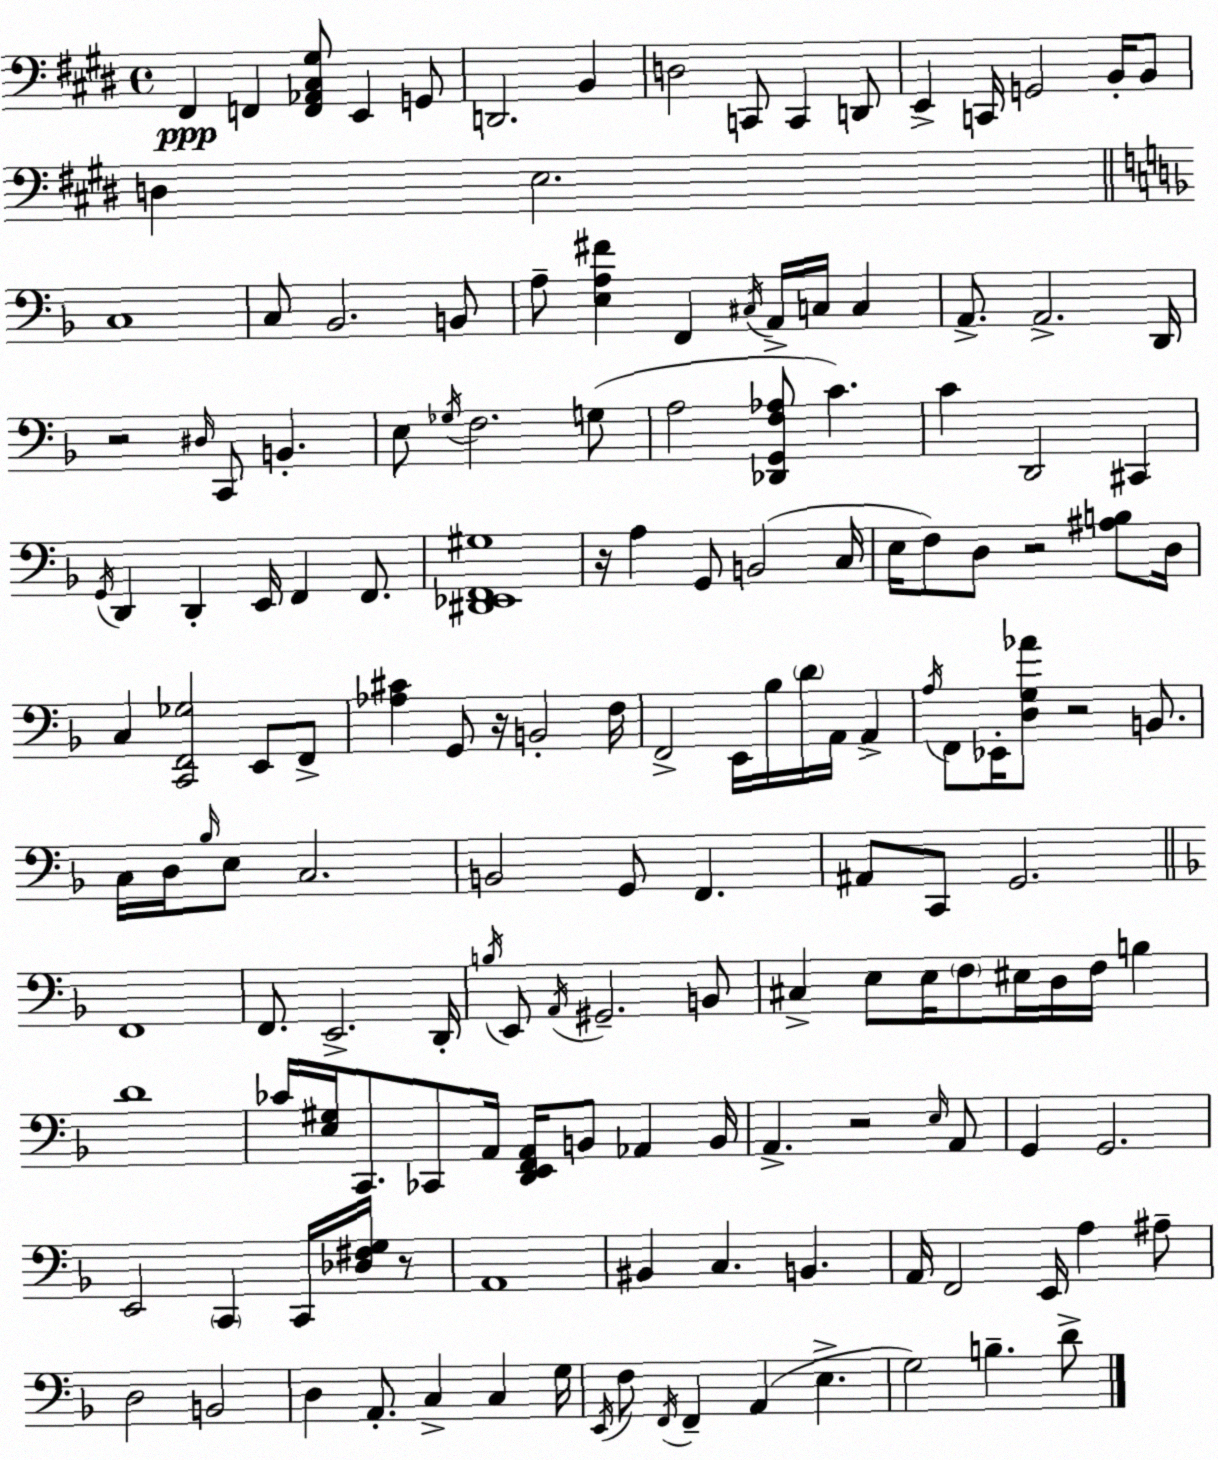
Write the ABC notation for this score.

X:1
T:
M:C
L:1/8
K:E clef=bass
!ppp!F,,2 =F,,2 [=F,,_A,,C,G,] E,,2 =G,, | =D,,6 B,,2 | =D,4 =C,, =C,,2 =D,, | !accent!E,,2 =C,,/2 =G,,4 .B,,/2 B,, |
=D,2 E,6 ||
K:F clef=bass
C,8 | C, B,,6 =B,, | !tenuto!A, [E,A,^F]2 =F,,2 {/^C,/2} !accent!A,,/2 =C,/2 =C,2 | !accent!A,,3/2 !accent!A,,6 D,,/2 |
z4 {^D,/2} C,, .=B,,3 | E, {/_G,/2} F,6 (=G, | A,4 [_D,,G,,F,_A,] C3) | C2 D,,4 ^C,,2 |
{/G,,/2} D,,2 .D,,2 E,,/2 F,,2 F,,3/2 | [^D,,_E,,F,,^G,]8 | z/2 A,2 G,, (=B,,4 C,/2 | E,/2 F,) D, z4 [^A,=B,] D,/2 |
C,2 [C,,F,,_G,]4 E,, !accent!F,, | [_A,^C]2 G,, z/2 .=B,,4 F,/2 | !accent!F,,4 E,,/2 B,/2 D/2 A,,/2 !accent!A,,2 | {/A,/2} F,, ._E,,/2 [D,G,_A] z4 =B,,3/2 |
C,/2 D,/2 {B,/2} E, C,6 | =B,,4 G,, F,,3 | ^A,, C,, G,,6 ||
K:Dm clef=bass
F,,8 | F,,3/2 !accent!E,,6 .D,,/2 | {/=B,/2} E,, {/A,,/2} !tenuto!^G,,6 =B,, | !accent!^C,2 E, E,/2 F, ^E,/2 D,/2 F,/2 =B,2 |
D8 | _C/2 [E,^G,]/2 =C,,3/2 _C,, A,,/2 [D,,E,,F,,A,,]/2 =B,, _A,,2 =B,,/2 | !accent!A,,3 z4 {E,/2} A,, | G,,2 G,,6 |
E,,4 C,,2 C,,/2 [_D,^F,G,]/2 z | A,,8 | ^B,,2 C,3 =B,,3 | A,,/2 F,,4 E,,/2 A,2 !tenuto!^A, |
D,4 =B,,4 | D,2 .A,,3/2 !accent!C,2 C,2 G,/2 | {/E,,/2} F, {/F,,/2} !tenuto!F,,2 (A,,2 !accent!E,3 | G,4) !tenuto!=B,3 !accent!D |]